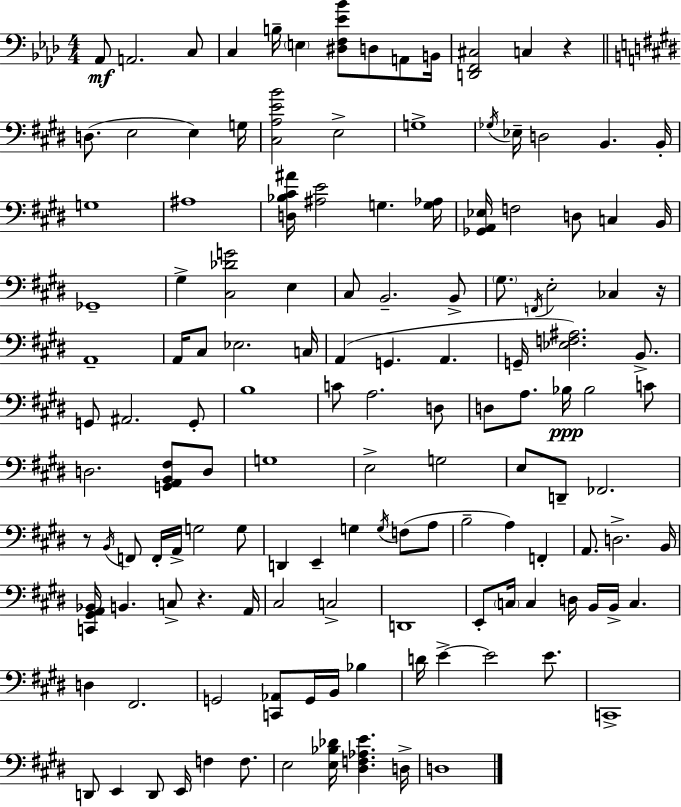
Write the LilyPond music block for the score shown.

{
  \clef bass
  \numericTimeSignature
  \time 4/4
  \key f \minor
  aes,8\mf a,2. c8 | c4 b16-- \parenthesize e4 <dis f ees' bes'>8 d8 a,8 b,16 | <d, f, cis>2 c4 r4 | \bar "||" \break \key e \major d8.( e2 e4) g16 | <cis a e' b'>2 e2-> | g1-> | \acciaccatura { ges16 } ees16-- d2 b,4. b,16-. | \break g1 | ais1 | <d bes cis' ais'>16 <ais e'>2 g4. <g aes>16 | <ges, a, ees>16 f2 d8 c4 b,16 | \break ges,1-- | gis4-> <cis des' g'>2 e4 | cis8 b,2.-- b,8-> | \parenthesize gis8. \acciaccatura { f,16 } e2-. ces4 r16 | \break a,1-- | a,16 cis8 ees2. c16 | a,4( g,4. a,4. | g,16-- <ees f ais>2.) b,8.-> | \break g,8 ais,2. g,8-. | b1 | c'8 a2. d8 | d8 a8. bes16\ppp bes2 c'8 | \break d2. <g, a, b, fis>8 d8 | g1 | e2-> g2 | e8 d,8-- fes,2. | \break r8 \acciaccatura { b,16 } f,8 f,16-. a,16-> g2 g8 | d,4 e,4-- g4 \acciaccatura { g16 }( f8 a8 | b2-- a4) f,4-. | a,8. d2.-> b,16 | \break <c, gis, a, bes,>16 b,4. c8-> r4. a,16 | cis2 c2-> | d,1 | e,8-. \parenthesize c16 c4 d16 b,16 b,16-> c4. | \break d4 fis,2. | g,2 <c, aes,>8 g,16 b,16 bes4 | d'16 e'4->~ e'2 e'8. | c,1-> | \break d,8 e,4 d,8 e,16 f4 f8. | e2 <e bes des'>16 <dis f aes e'>4. d16-> | d1 | \bar "|."
}